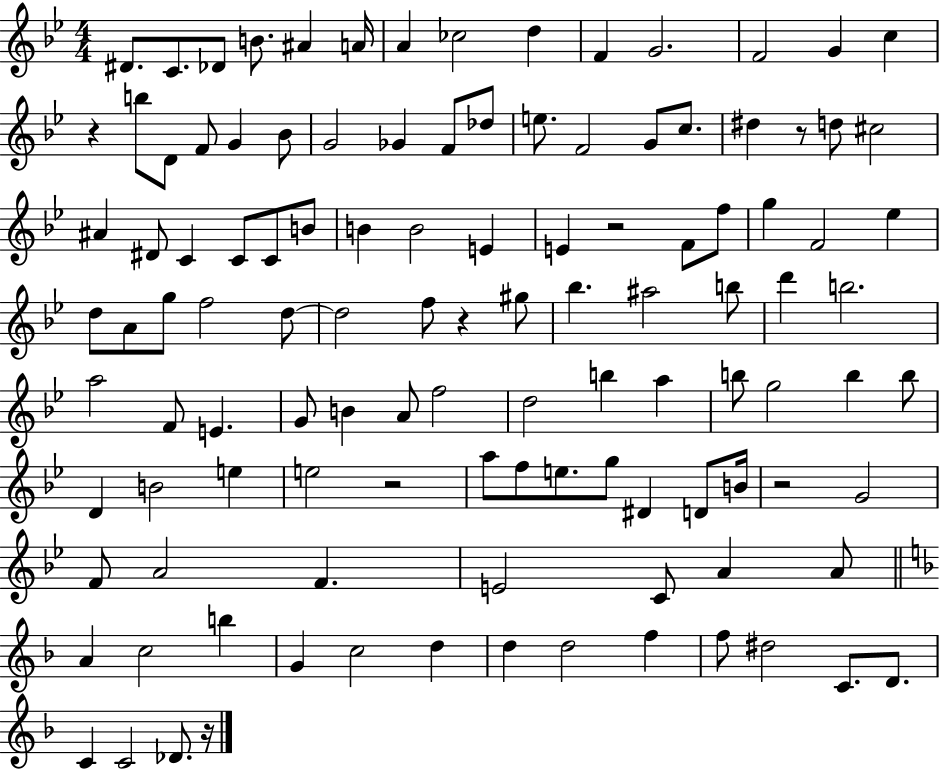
X:1
T:
M:4/4
L:1/8
K:Bb
^D3/2 C3/2 _D =B3/2 ^A2 =A/2 | A2 _c4 d2 | F2 G6 | F4 G2 c2 |
z2 =b D F G2 _B | G4 _G2 F _d | =e3/2 F4 G c3/2 | ^d2 z =d ^c4 |
^A2 ^D C2 C C =B | =B2 =B4 =E2 | =E2 z4 F f | g2 F4 e2 |
d A g f4 d- | d4 f z2 ^g | b3 ^a4 =b | d'2 =b6 |
a4 F =E3 | G =B2 A f4 | d4 =b2 a2 | =b g4 =b2 =b |
D2 =B4 =e2 | =e4 z4 | a f =e3/2 g ^D2 =D =B/2 | z4 G4 |
F A4 F3 | =E4 C A2 A ||
K:F
A2 c4 =b2 | G2 c4 d2 | d2 d4 f2 | f ^d4 C3/2 =D3/2 |
C2 C4 _D3/2 z/2 |]